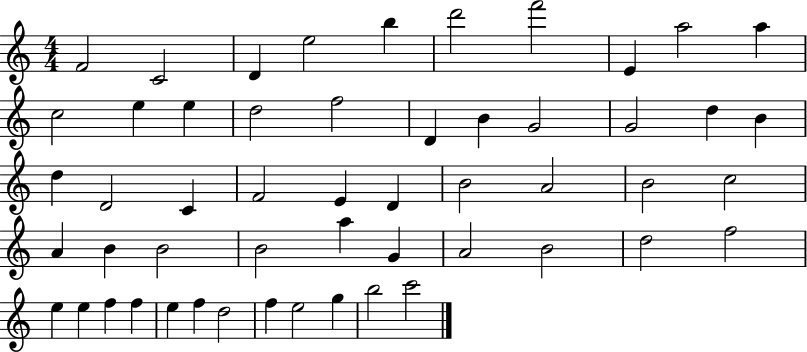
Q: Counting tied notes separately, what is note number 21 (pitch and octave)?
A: B4